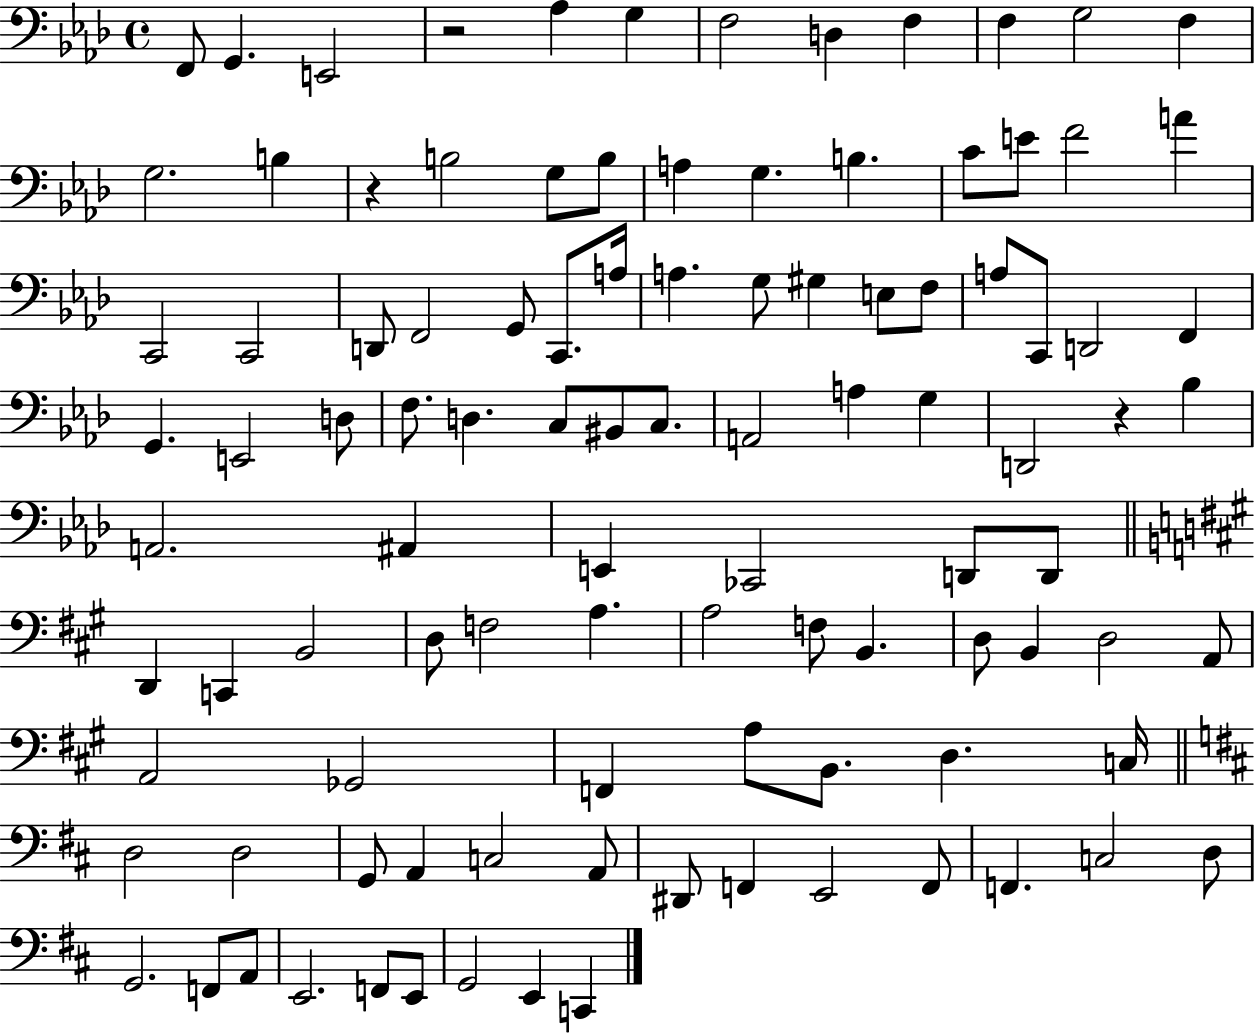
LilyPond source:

{
  \clef bass
  \time 4/4
  \defaultTimeSignature
  \key aes \major
  f,8 g,4. e,2 | r2 aes4 g4 | f2 d4 f4 | f4 g2 f4 | \break g2. b4 | r4 b2 g8 b8 | a4 g4. b4. | c'8 e'8 f'2 a'4 | \break c,2 c,2 | d,8 f,2 g,8 c,8. a16 | a4. g8 gis4 e8 f8 | a8 c,8 d,2 f,4 | \break g,4. e,2 d8 | f8. d4. c8 bis,8 c8. | a,2 a4 g4 | d,2 r4 bes4 | \break a,2. ais,4 | e,4 ces,2 d,8 d,8 | \bar "||" \break \key a \major d,4 c,4 b,2 | d8 f2 a4. | a2 f8 b,4. | d8 b,4 d2 a,8 | \break a,2 ges,2 | f,4 a8 b,8. d4. c16 | \bar "||" \break \key d \major d2 d2 | g,8 a,4 c2 a,8 | dis,8 f,4 e,2 f,8 | f,4. c2 d8 | \break g,2. f,8 a,8 | e,2. f,8 e,8 | g,2 e,4 c,4 | \bar "|."
}